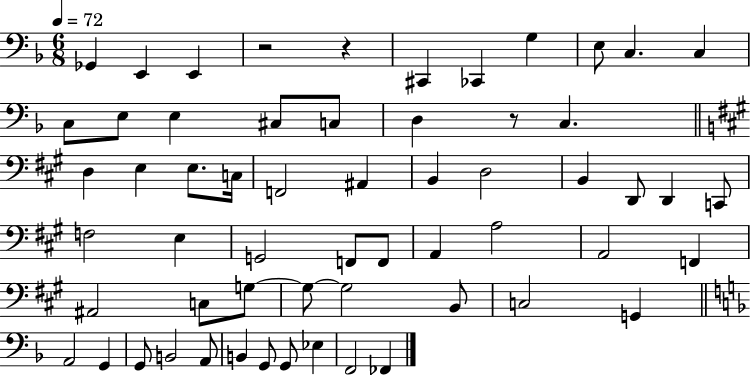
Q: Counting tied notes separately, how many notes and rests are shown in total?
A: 59